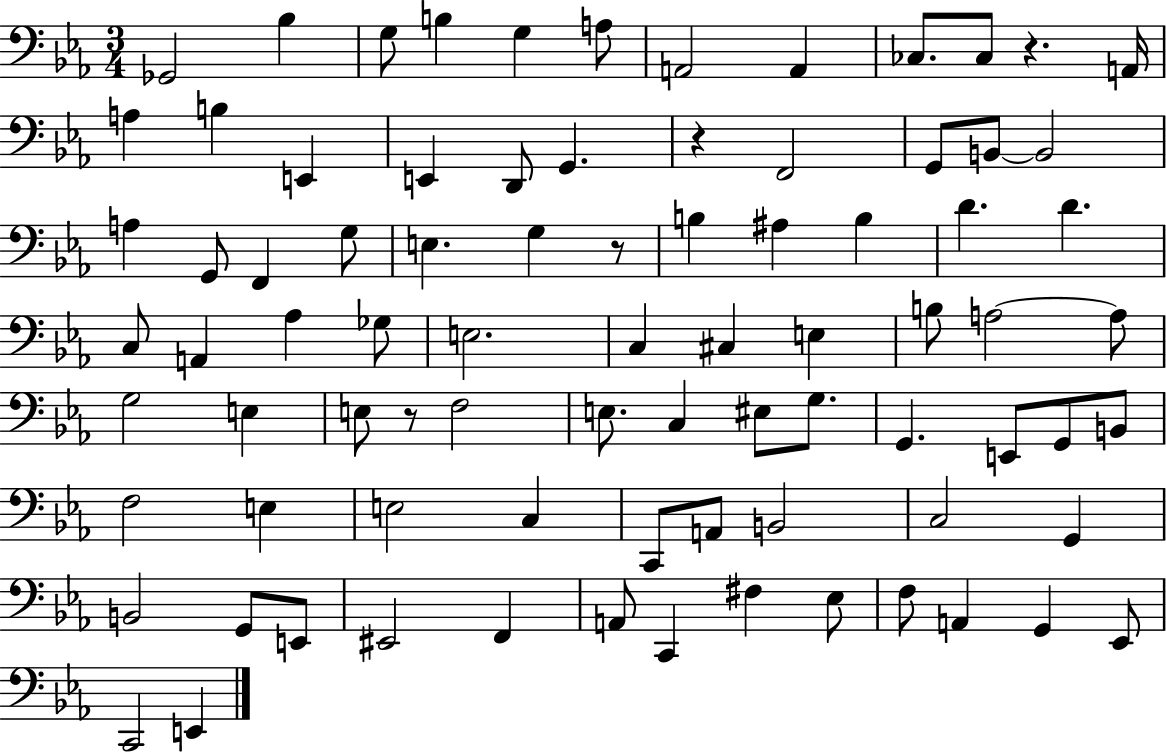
{
  \clef bass
  \numericTimeSignature
  \time 3/4
  \key ees \major
  ges,2 bes4 | g8 b4 g4 a8 | a,2 a,4 | ces8. ces8 r4. a,16 | \break a4 b4 e,4 | e,4 d,8 g,4. | r4 f,2 | g,8 b,8~ b,2 | \break a4 g,8 f,4 g8 | e4. g4 r8 | b4 ais4 b4 | d'4. d'4. | \break c8 a,4 aes4 ges8 | e2. | c4 cis4 e4 | b8 a2~ a8 | \break g2 e4 | e8 r8 f2 | e8. c4 eis8 g8. | g,4. e,8 g,8 b,8 | \break f2 e4 | e2 c4 | c,8 a,8 b,2 | c2 g,4 | \break b,2 g,8 e,8 | eis,2 f,4 | a,8 c,4 fis4 ees8 | f8 a,4 g,4 ees,8 | \break c,2 e,4 | \bar "|."
}